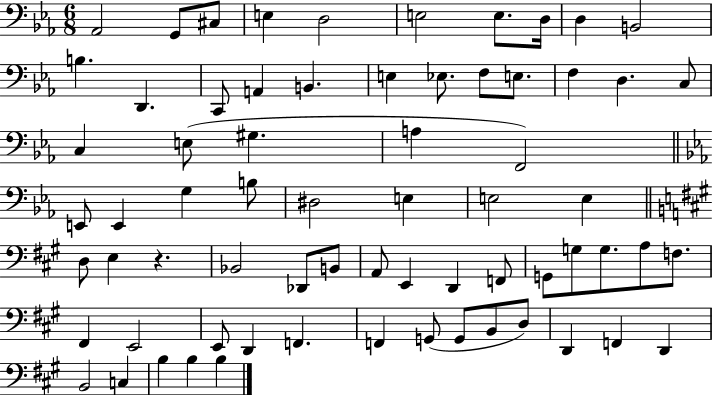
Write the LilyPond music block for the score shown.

{
  \clef bass
  \numericTimeSignature
  \time 6/8
  \key ees \major
  aes,2 g,8 cis8 | e4 d2 | e2 e8. d16 | d4 b,2 | \break b4. d,4. | c,8 a,4 b,4. | e4 ees8. f8 e8. | f4 d4. c8 | \break c4 e8( gis4. | a4 f,2) | \bar "||" \break \key ees \major e,8 e,4 g4 b8 | dis2 e4 | e2 e4 | \bar "||" \break \key a \major d8 e4 r4. | bes,2 des,8 b,8 | a,8 e,4 d,4 f,8 | g,8 g8 g8. a8 f8. | \break fis,4 e,2 | e,8 d,4 f,4. | f,4 g,8( g,8 b,8 d8) | d,4 f,4 d,4 | \break b,2 c4 | b4 b4 b4 | \bar "|."
}